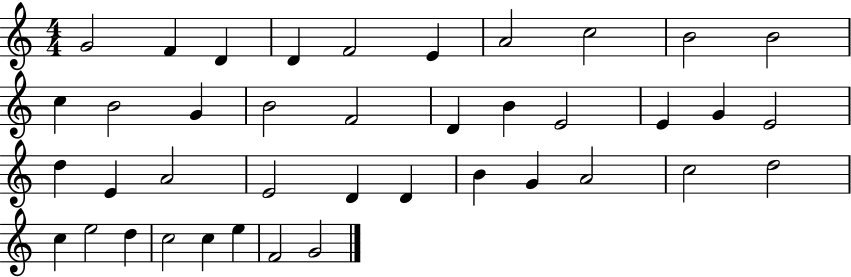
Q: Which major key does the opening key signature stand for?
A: C major